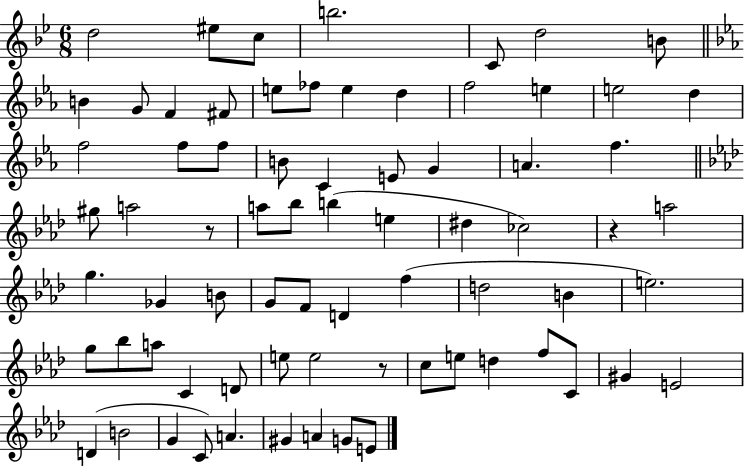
{
  \clef treble
  \numericTimeSignature
  \time 6/8
  \key bes \major
  d''2 eis''8 c''8 | b''2. | c'8 d''2 b'8 | \bar "||" \break \key ees \major b'4 g'8 f'4 fis'8 | e''8 fes''8 e''4 d''4 | f''2 e''4 | e''2 d''4 | \break f''2 f''8 f''8 | b'8 c'4 e'8 g'4 | a'4. f''4. | \bar "||" \break \key f \minor gis''8 a''2 r8 | a''8 bes''8 b''4( e''4 | dis''4 ces''2) | r4 a''2 | \break g''4. ges'4 b'8 | g'8 f'8 d'4 f''4( | d''2 b'4 | e''2.) | \break g''8 bes''8 a''8 c'4 d'8 | e''8 e''2 r8 | c''8 e''8 d''4 f''8 c'8 | gis'4 e'2 | \break d'4( b'2 | g'4 c'8) a'4. | gis'4 a'4 g'8 e'8 | \bar "|."
}